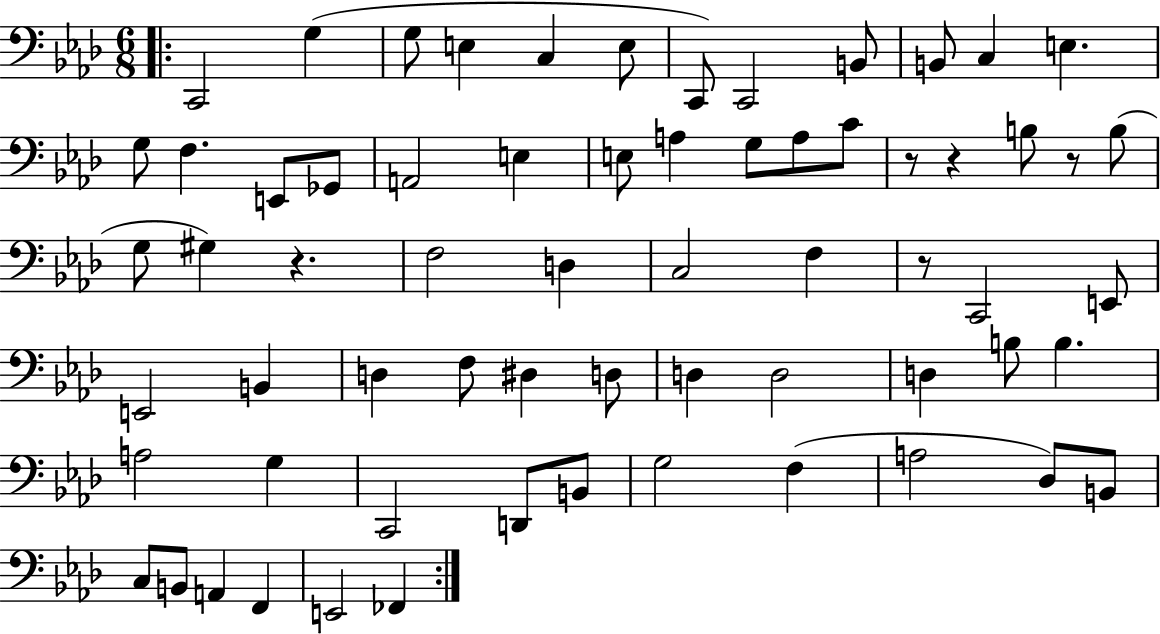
C2/h G3/q G3/e E3/q C3/q E3/e C2/e C2/h B2/e B2/e C3/q E3/q. G3/e F3/q. E2/e Gb2/e A2/h E3/q E3/e A3/q G3/e A3/e C4/e R/e R/q B3/e R/e B3/e G3/e G#3/q R/q. F3/h D3/q C3/h F3/q R/e C2/h E2/e E2/h B2/q D3/q F3/e D#3/q D3/e D3/q D3/h D3/q B3/e B3/q. A3/h G3/q C2/h D2/e B2/e G3/h F3/q A3/h Db3/e B2/e C3/e B2/e A2/q F2/q E2/h Fb2/q